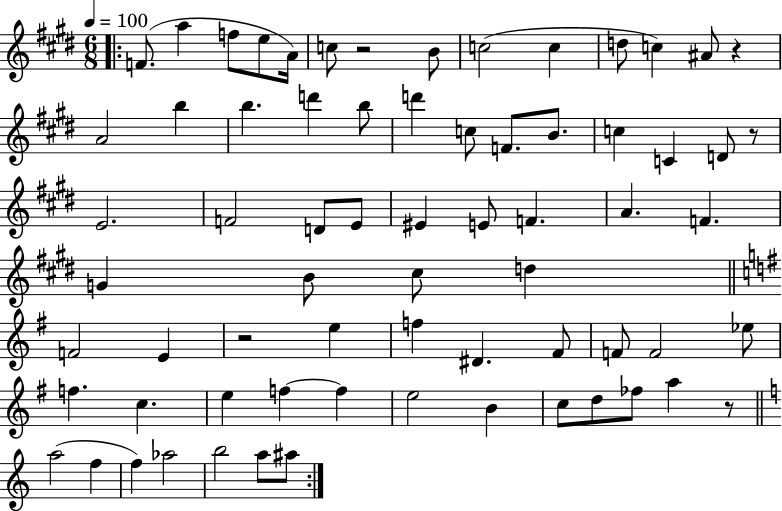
{
  \clef treble
  \numericTimeSignature
  \time 6/8
  \key e \major
  \tempo 4 = 100
  \repeat volta 2 { \bar ".|:" f'8.( a''4 f''8 e''8 a'16) | c''8 r2 b'8 | c''2( c''4 | d''8 c''4) ais'8 r4 | \break a'2 b''4 | b''4. d'''4 b''8 | d'''4 c''8 f'8. b'8. | c''4 c'4 d'8 r8 | \break e'2. | f'2 d'8 e'8 | eis'4 e'8 f'4. | a'4. f'4. | \break g'4 b'8 cis''8 d''4 | \bar "||" \break \key g \major f'2 e'4 | r2 e''4 | f''4 dis'4. fis'8 | f'8 f'2 ees''8 | \break f''4. c''4. | e''4 f''4~ f''4 | e''2 b'4 | c''8 d''8 fes''8 a''4 r8 | \break \bar "||" \break \key c \major a''2( f''4 | f''4) aes''2 | b''2 a''8 ais''8 | }
}